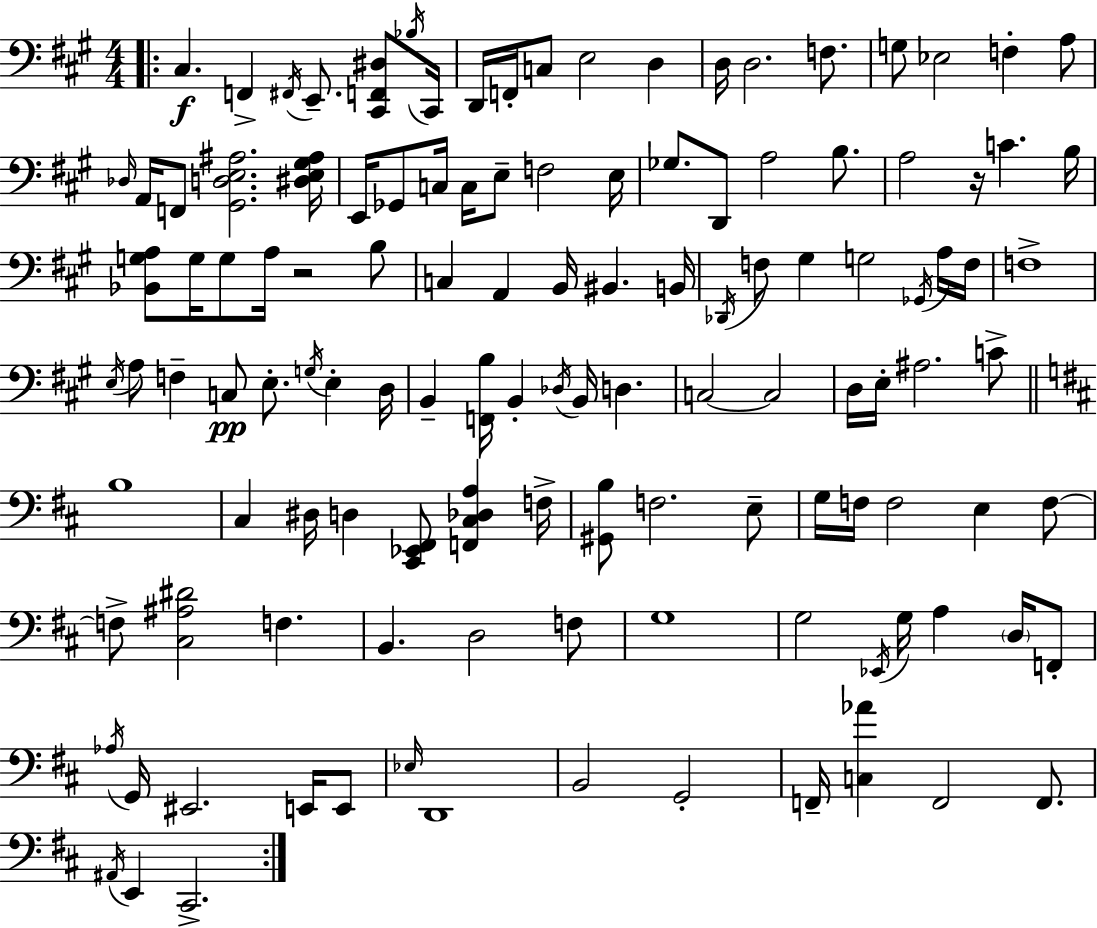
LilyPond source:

{
  \clef bass
  \numericTimeSignature
  \time 4/4
  \key a \major
  \repeat volta 2 { \bar ".|:" cis4.\f f,4-> \acciaccatura { fis,16 } e,8.-- <cis, f, dis>8 \acciaccatura { bes16 } cis,16 | d,16 f,16-. c8 e2 d4 | d16 d2. f8. | g8 ees2 f4-. a8 | \break \grace { des16 } a,16 f,8 <gis, d e ais>2. <dis e gis ais>16 | e,16 ges,8 c16 c16 e8-- f2 e16 | ges8. d,8 a2 b8. | a2 r16 c'4. b16 | \break <bes, g a>8 g16 g8 a16 r2 b8 | c4 a,4 b,16 bis,4. b,16 | \acciaccatura { des,16 } f8 gis4 g2 \acciaccatura { ges,16 } a16 f16 | f1-> | \break \acciaccatura { e16 } a8 f4-- c8\pp e8.-. \acciaccatura { g16 } e4-. d16 | b,4-- <f, b>16 b,4-. \acciaccatura { des16 } b,16 d4. | c2~ c2 | d16 e16-. ais2. c'8-> | \break \bar "||" \break \key d \major b1 | cis4 dis16 d4 <cis, ees, fis,>8 <f, cis des a>4 f16-> | <gis, b>8 f2. e8-- | g16 f16 f2 e4 f8~ | \break f8-> <cis ais dis'>2 f4. | b,4. d2 f8 | g1 | g2 \acciaccatura { ees,16 } g16 a4 \parenthesize d16 f,8-. | \break \acciaccatura { aes16 } g,16 eis,2. e,16 e,8 | \grace { ees16 } d,1 | b,2 g,2-. | f,16-- <c aes'>4 f,2 f,8. | \break \acciaccatura { ais,16 } e,4 cis,2.-> | }
}